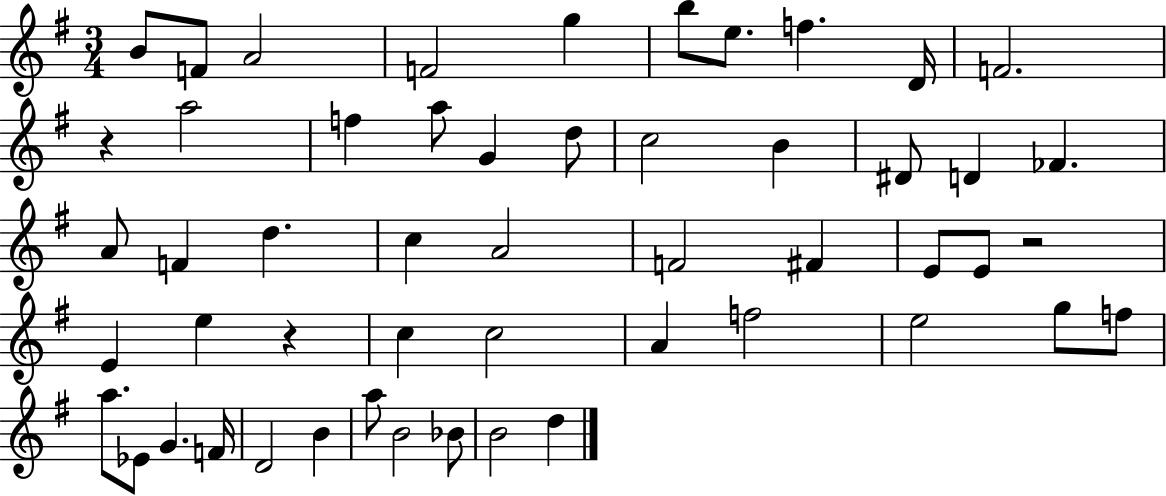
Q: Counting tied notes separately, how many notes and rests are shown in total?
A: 52